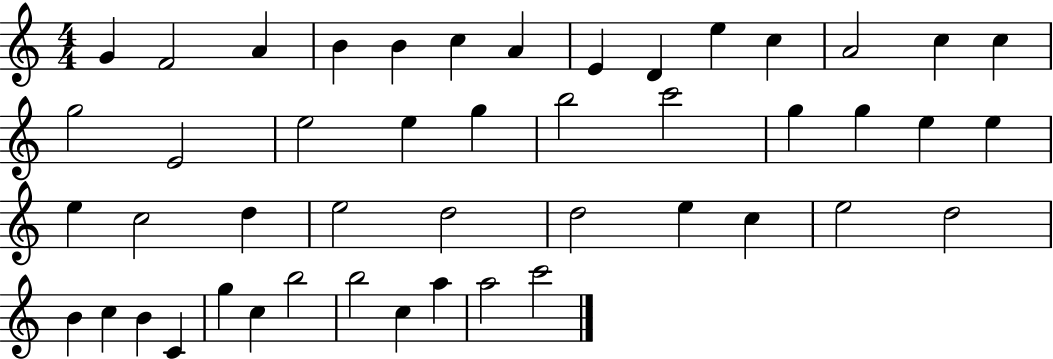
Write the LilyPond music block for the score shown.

{
  \clef treble
  \numericTimeSignature
  \time 4/4
  \key c \major
  g'4 f'2 a'4 | b'4 b'4 c''4 a'4 | e'4 d'4 e''4 c''4 | a'2 c''4 c''4 | \break g''2 e'2 | e''2 e''4 g''4 | b''2 c'''2 | g''4 g''4 e''4 e''4 | \break e''4 c''2 d''4 | e''2 d''2 | d''2 e''4 c''4 | e''2 d''2 | \break b'4 c''4 b'4 c'4 | g''4 c''4 b''2 | b''2 c''4 a''4 | a''2 c'''2 | \break \bar "|."
}